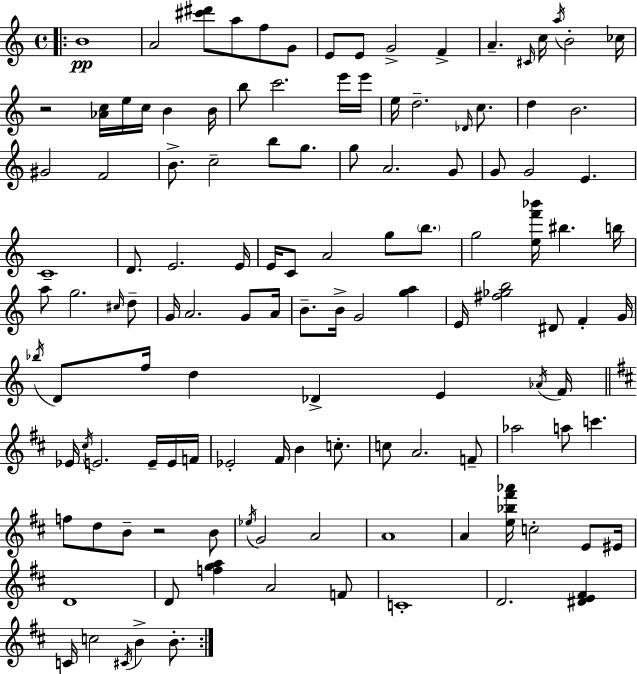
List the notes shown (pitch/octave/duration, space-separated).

B4/w A4/h [C#6,D#6]/e A5/e F5/e G4/e E4/e E4/e G4/h F4/q A4/q. {C#4/s} C5/s {A5/s} B4/h Cb5/s R/h [Ab4,C5]/s E5/s C5/s B4/q B4/s B5/e C6/h. E6/s E6/s E5/s D5/h. {Db4/s} C5/e. D5/q B4/h. G#4/h F4/h B4/e. C5/h B5/e G5/e. G5/e A4/h. G4/e G4/e G4/h E4/q. C4/w D4/e. E4/h. E4/s E4/s C4/e A4/h G5/e B5/e. G5/h [E5,F6,Bb6]/s B#5/q. B5/s A5/e G5/h. {C#5/s} D5/e G4/s A4/h. G4/e A4/s B4/e. B4/s G4/h [G5,A5]/q E4/s [F#5,Gb5,B5]/h D#4/e F4/q G4/s {Bb5/s} D4/e F5/s D5/q Db4/q E4/q {Ab4/s} F4/s Eb4/s {C#5/s} E4/h. E4/s E4/s F4/s Eb4/h F#4/s B4/q C5/e. C5/e A4/h. F4/e Ab5/h A5/e C6/q. F5/e D5/e B4/e R/h B4/e {Eb5/s} G4/h A4/h A4/w A4/q [E5,Bb5,F#6,Ab6]/s C5/h E4/e E#4/s D4/w D4/e [F5,G5,A5]/q A4/h F4/e C4/w D4/h. [D#4,E4,F#4]/q C4/s C5/h {C#4/s} B4/q B4/e.